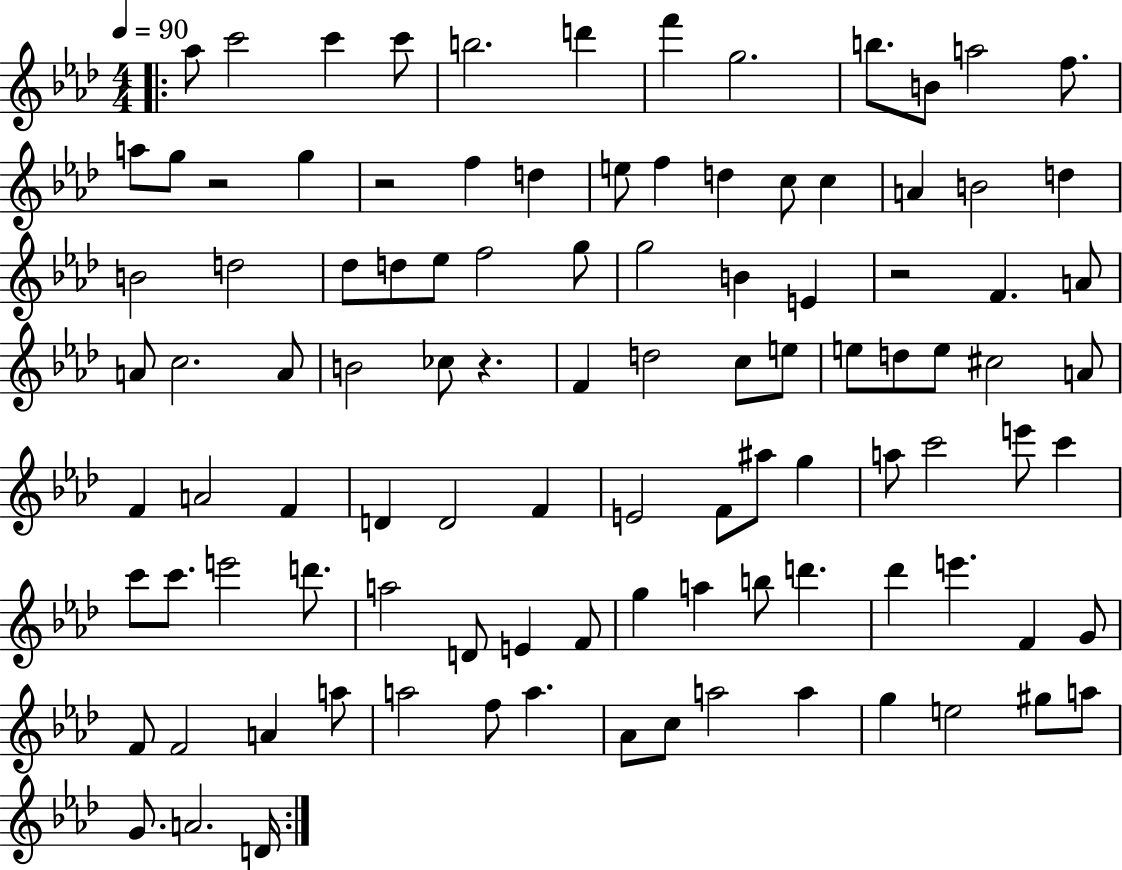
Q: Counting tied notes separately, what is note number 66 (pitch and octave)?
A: C6